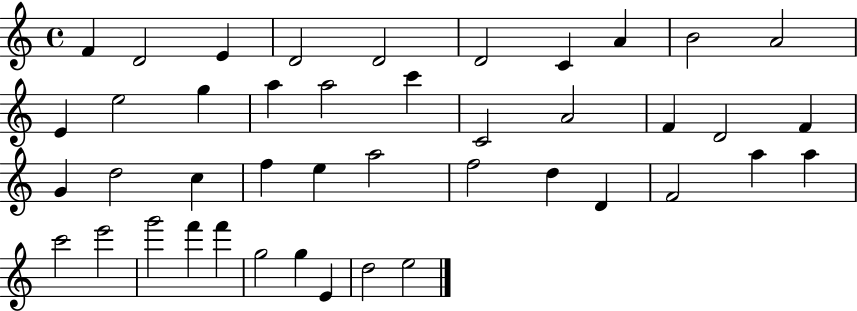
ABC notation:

X:1
T:
M:C
L:1/8
K:C
F2 D4 E2 | D4 D4 | D4 C2 A2 | B4 A4 |
E2 e4 g2 | a2 a4 c'2 | C4 A4 | F2 D4 F2 |
G2 d4 c2 | f2 e2 a4 | f4 d2 D2 | F4 a2 a2 |
c'4 e'4 | g'4 f'2 f'2 | g4 g2 E2 | d4 e4 |]